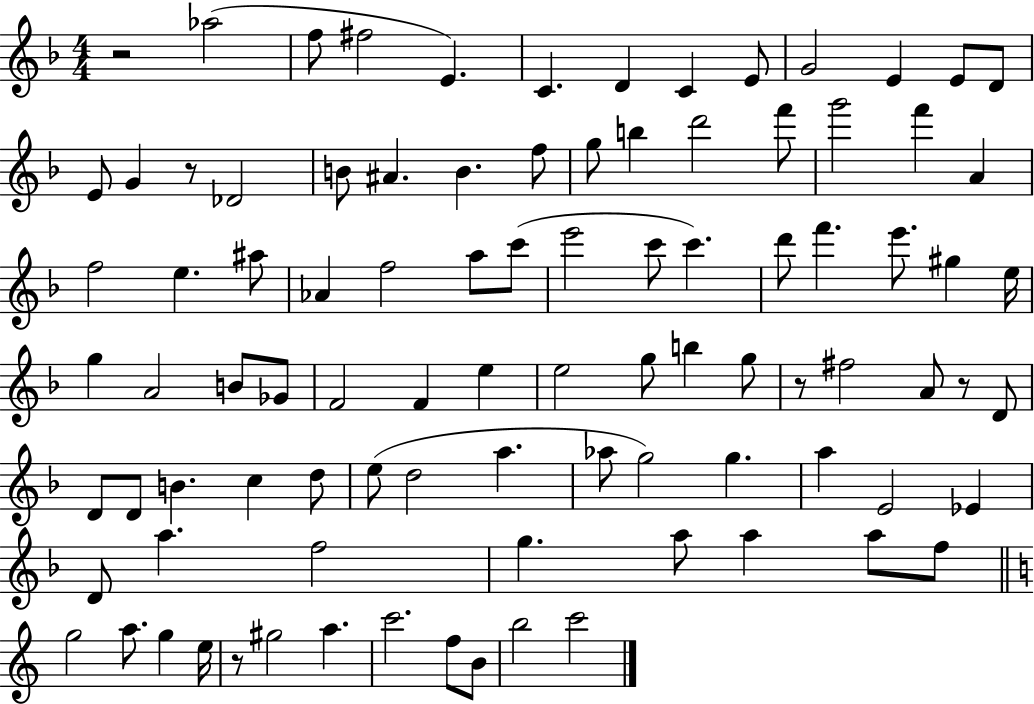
X:1
T:
M:4/4
L:1/8
K:F
z4 (_a4 | f ^f4 E3) | C3 D2 C2 E | G4 E2 E D |
E G2 z _D4 | =B ^A3 =B3 f | g =b2 d'4 f' | g'4 f'2 A2 |
f4 e3 ^a | _A2 f4 =a (c' | e'4 c' c'3) | d' f'3 e'3/2 ^g2 e/2 |
g2 A4 =B _G | F4 F2 e2 | e4 g =b2 g | z ^f4 A z D |
D D =B3 c2 d | (e d4 a3 | _a g4) g3 | a2 E4 _E2 |
D a3 f4 | g3 a a2 a f ||
K:Am
g4 a3/2 g2 e/2 | z ^g4 a3 | c'6 f B | b4 c'4 |]